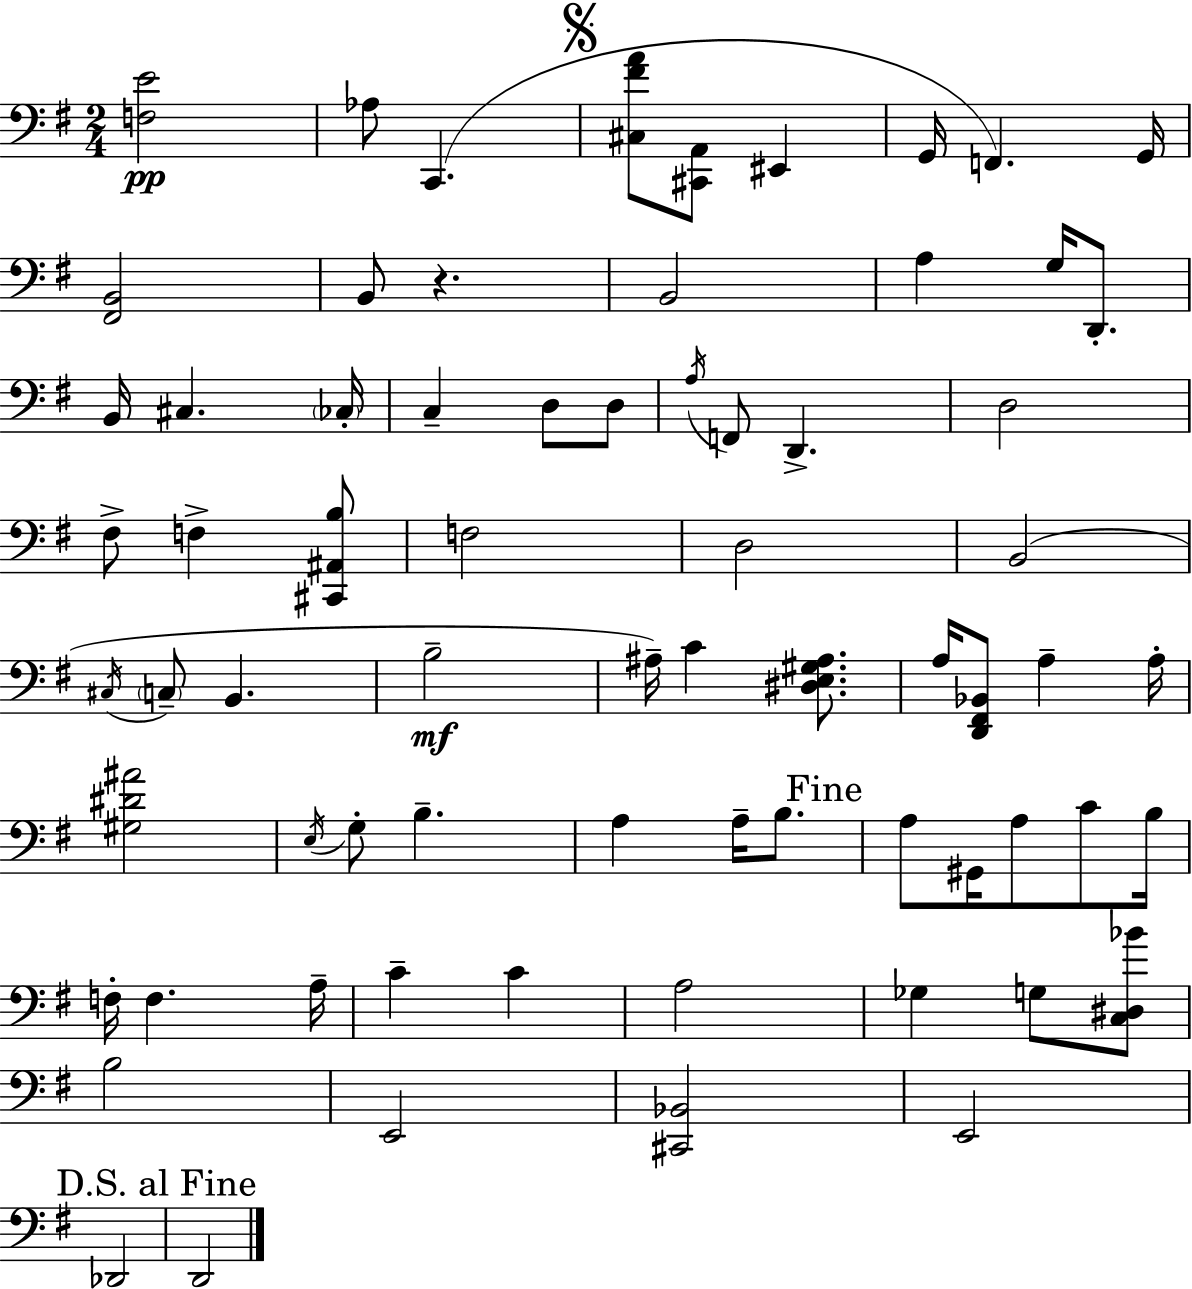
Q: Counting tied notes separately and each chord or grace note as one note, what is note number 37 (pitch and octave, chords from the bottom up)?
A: C4